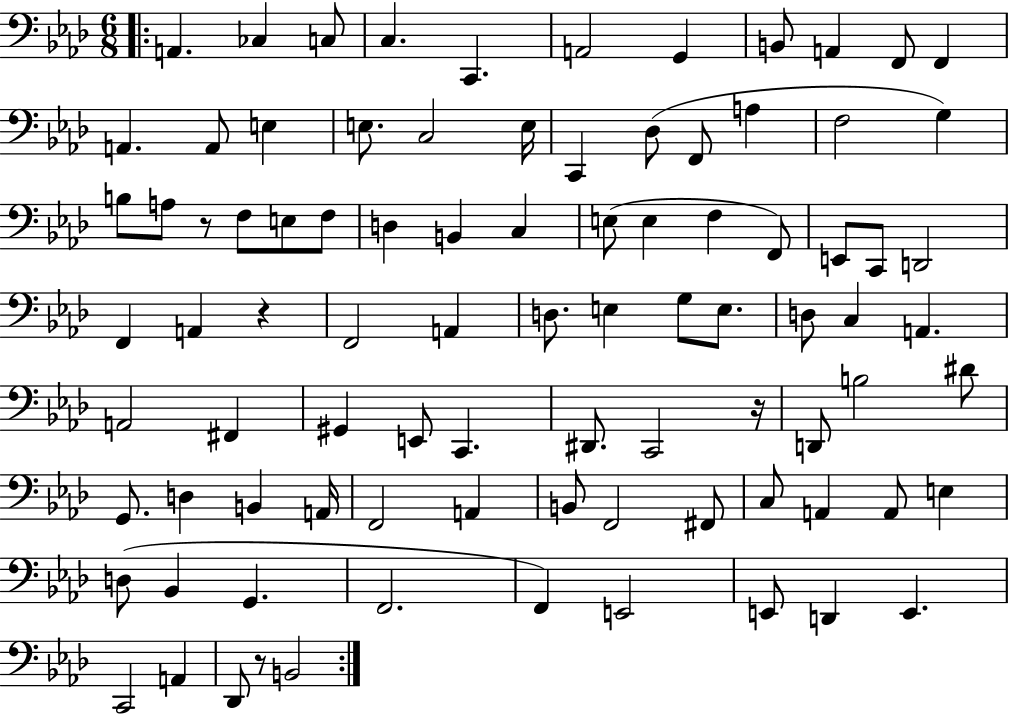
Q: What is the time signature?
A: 6/8